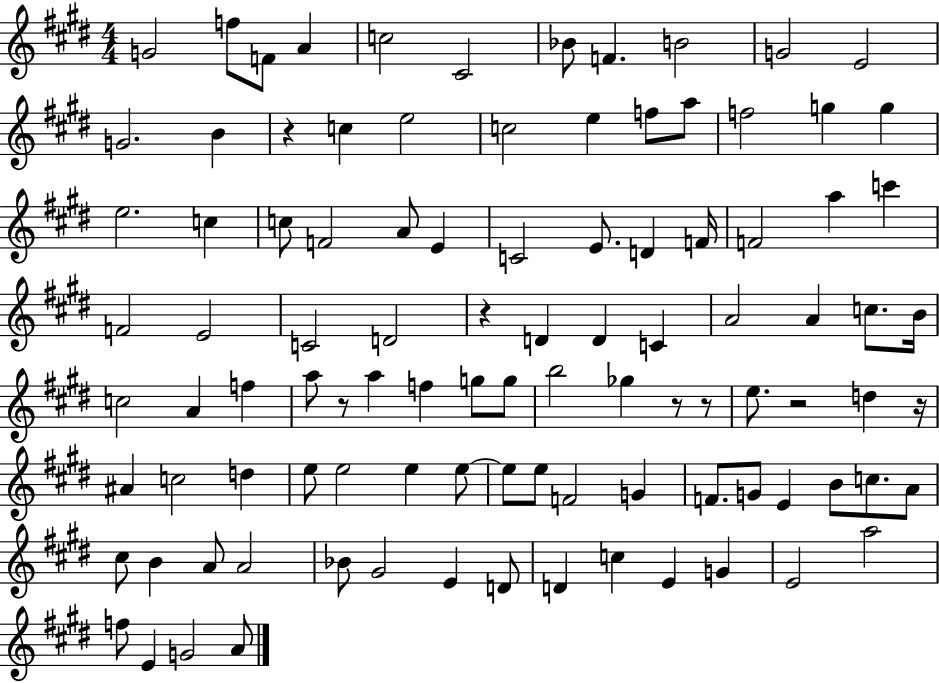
X:1
T:
M:4/4
L:1/8
K:E
=G4 =f =F A2 | =c4 ^C4 | _B =F3 =B4 | =G4 E4 |
=G6 B2 | z2 =c2 e4 | =c4 e2 =f a | =f4 =g2 =g2 |
e6 =c2 | =c =F4 A E2 | =C4 E3/2 =D2 =F/2 | =F4 a2 =c'2 |
=F4 E4 | =C4 =D4 | z2 =D2 =D2 =C2 | A4 A2 =c3/2 B/2 |
=c4 A2 =f2 | a z a2 =f2 =g =g | b4 _g2 z z | e3/2 z4 =d2 z/2 |
^A2 =c4 =d2 | e e4 e2 e- | e e =F4 =G2 | =F3/2 =G E2 B =c3/2 A |
c B2 A A4 | _B G4 E2 =D | =D2 =c2 E2 =G2 | E4 a4 |
=f E2 =G4 A |]